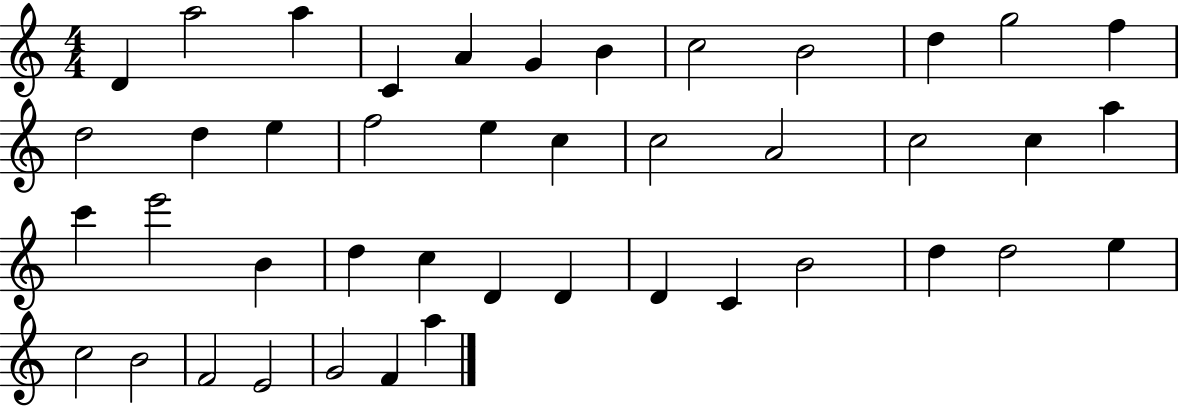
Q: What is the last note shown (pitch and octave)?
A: A5